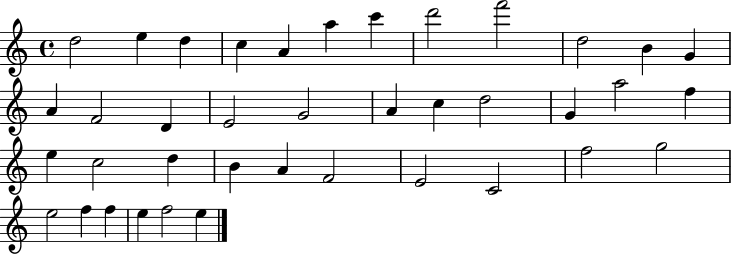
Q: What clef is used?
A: treble